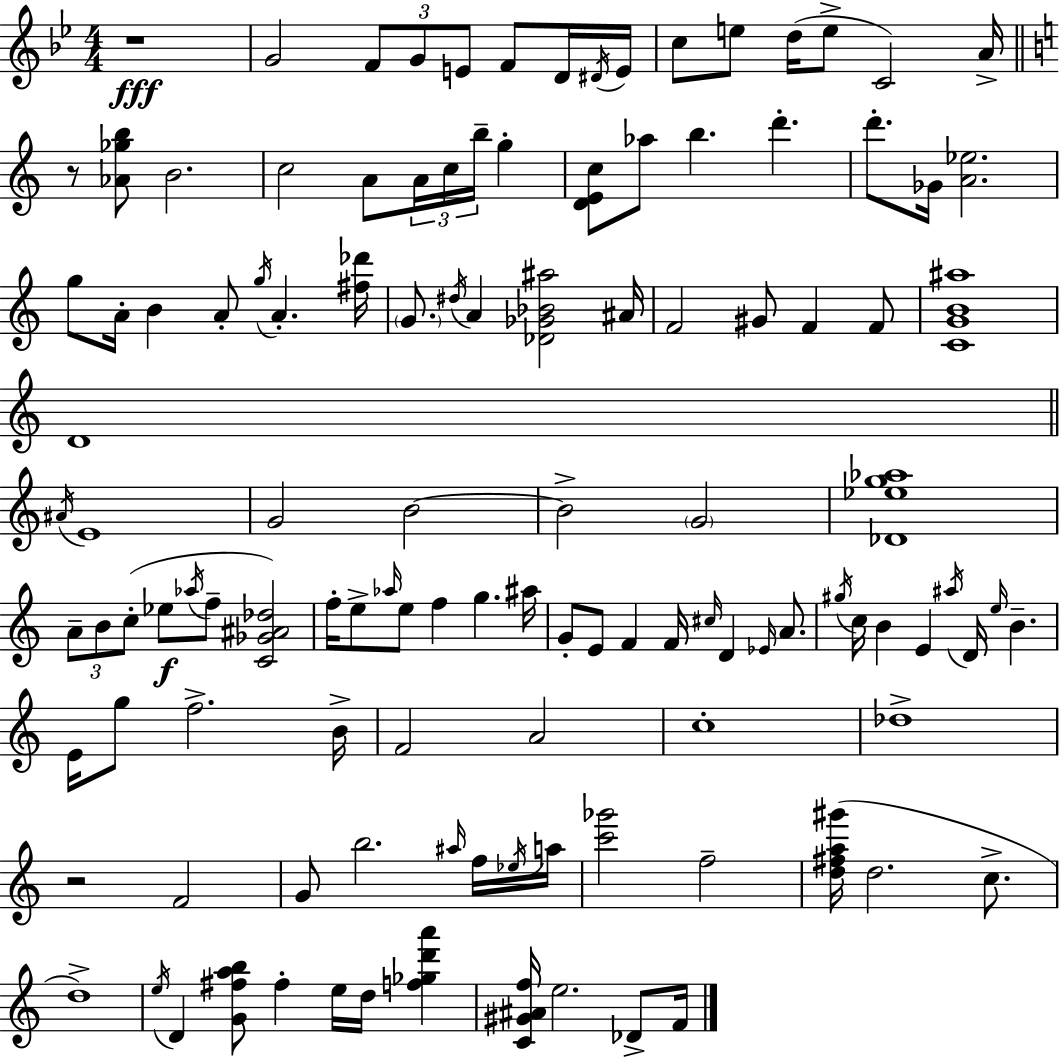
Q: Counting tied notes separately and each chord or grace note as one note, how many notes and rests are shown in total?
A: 119